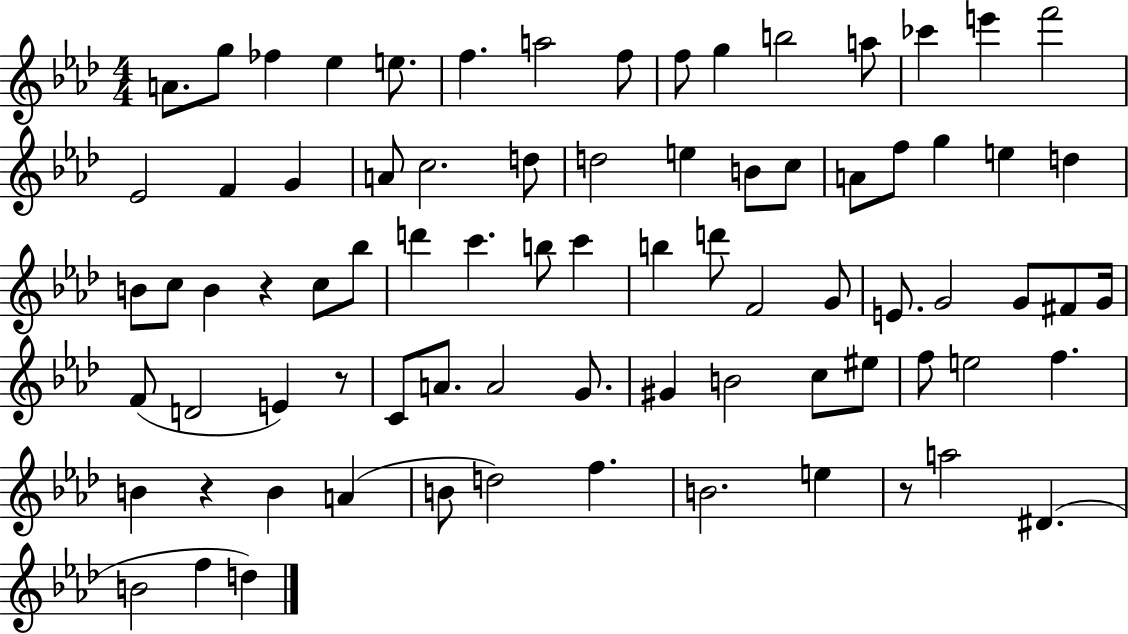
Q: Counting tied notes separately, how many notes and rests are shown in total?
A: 79